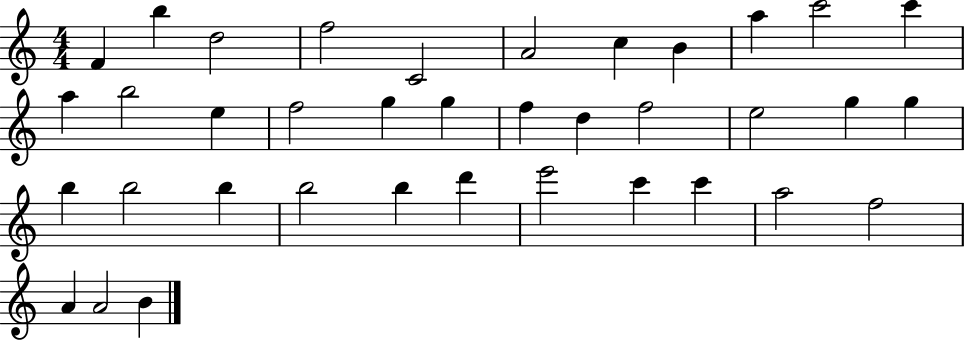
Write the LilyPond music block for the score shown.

{
  \clef treble
  \numericTimeSignature
  \time 4/4
  \key c \major
  f'4 b''4 d''2 | f''2 c'2 | a'2 c''4 b'4 | a''4 c'''2 c'''4 | \break a''4 b''2 e''4 | f''2 g''4 g''4 | f''4 d''4 f''2 | e''2 g''4 g''4 | \break b''4 b''2 b''4 | b''2 b''4 d'''4 | e'''2 c'''4 c'''4 | a''2 f''2 | \break a'4 a'2 b'4 | \bar "|."
}